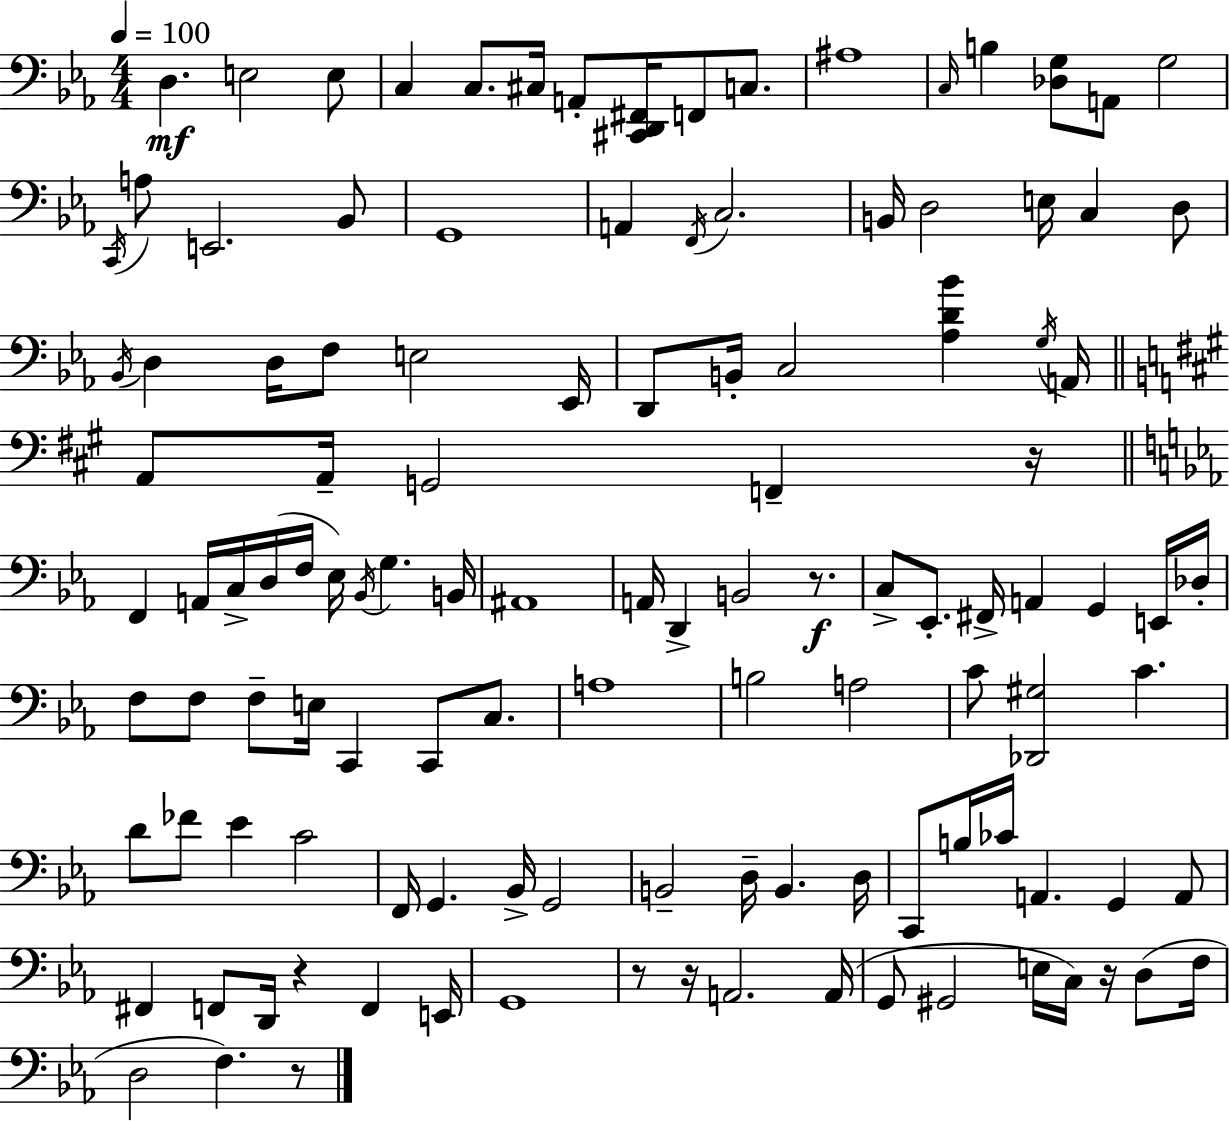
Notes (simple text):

D3/q. E3/h E3/e C3/q C3/e. C#3/s A2/e [C#2,D2,F#2]/s F2/e C3/e. A#3/w {C3/s} B3/q [Db3,G3]/e A2/e G3/h {C2/s} A3/e E2/h. Bb2/e G2/w A2/q {F2/s} C3/h. B2/s D3/h E3/s C3/q D3/e {Bb2/s} D3/q D3/s F3/e E3/h Eb2/s D2/e B2/s C3/h [Ab3,D4,Bb4]/q {G3/s} A2/s A2/e A2/s G2/h F2/q R/s F2/q A2/s C3/s D3/s F3/s Eb3/s {Bb2/s} G3/q. B2/s A#2/w A2/s D2/q B2/h R/e. C3/e Eb2/e. F#2/s A2/q G2/q E2/s Db3/s F3/e F3/e F3/e E3/s C2/q C2/e C3/e. A3/w B3/h A3/h C4/e [Db2,G#3]/h C4/q. D4/e Fb4/e Eb4/q C4/h F2/s G2/q. Bb2/s G2/h B2/h D3/s B2/q. D3/s C2/e B3/s Cb4/s A2/q. G2/q A2/e F#2/q F2/e D2/s R/q F2/q E2/s G2/w R/e R/s A2/h. A2/s G2/e G#2/h E3/s C3/s R/s D3/e F3/s D3/h F3/q. R/e